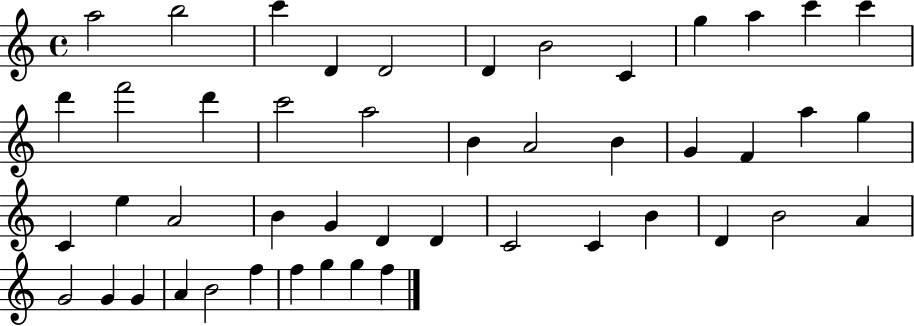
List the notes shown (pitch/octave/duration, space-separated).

A5/h B5/h C6/q D4/q D4/h D4/q B4/h C4/q G5/q A5/q C6/q C6/q D6/q F6/h D6/q C6/h A5/h B4/q A4/h B4/q G4/q F4/q A5/q G5/q C4/q E5/q A4/h B4/q G4/q D4/q D4/q C4/h C4/q B4/q D4/q B4/h A4/q G4/h G4/q G4/q A4/q B4/h F5/q F5/q G5/q G5/q F5/q